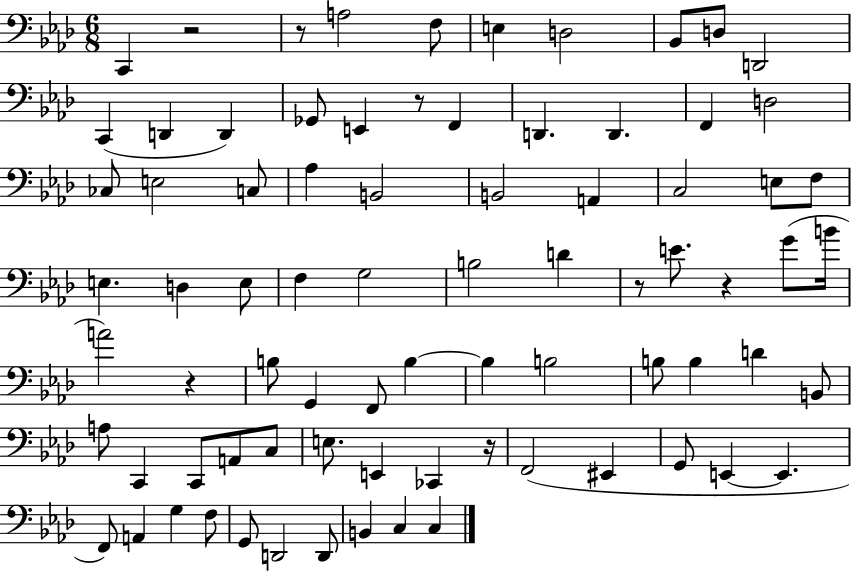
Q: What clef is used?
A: bass